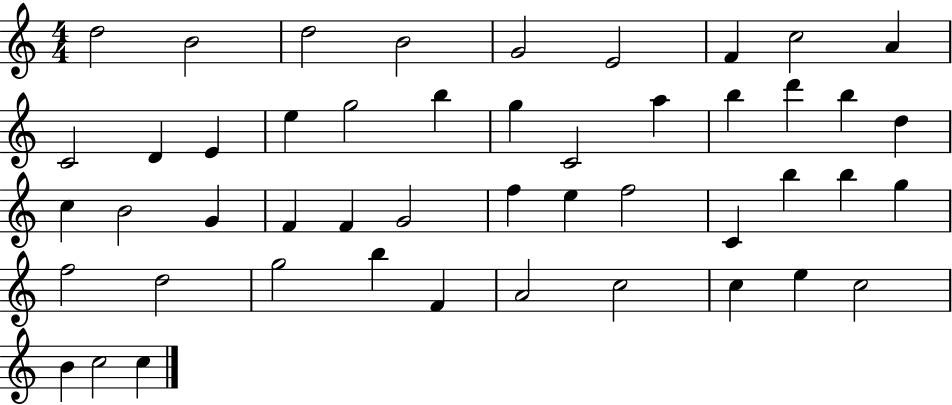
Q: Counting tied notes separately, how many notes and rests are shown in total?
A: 48